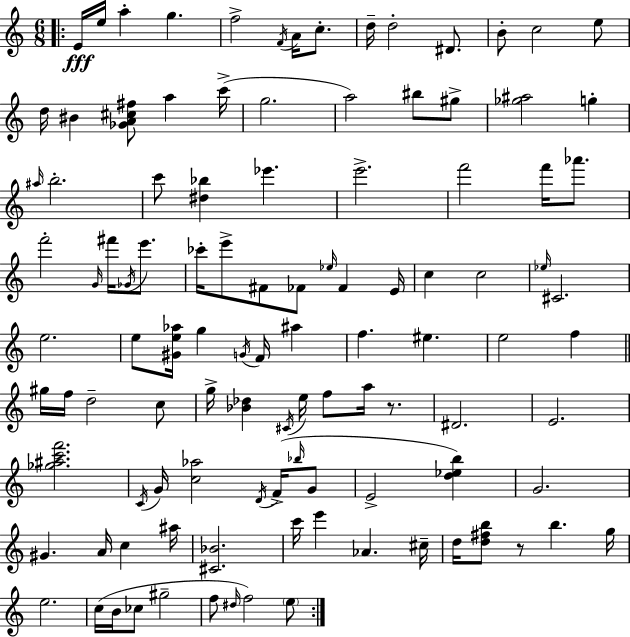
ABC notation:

X:1
T:
M:6/8
L:1/8
K:C
|: !fff!E/2 e/2 .a2 g3 | !accent!f4 {/F/2} A/2 .c3/2 | !tenuto!d/2 .d4 ^D3/2 | .B c4 e |
d/2 ^B2 [_GA^c^f] a2 (!accent!=c'/2 | g6 | a4) ^b !accent!^g | [_g^a]4 .=g2 |
{^a/2} .b6 | c' [^d_b]2 _e'3 | !accent!e'6 | f'4 f'/2 _a'3/2 |
.f'4 {G/2} ^f'/2 {/_G/2} e'3/2 | ._c'/2 !accent!e' ^F _F {_e/2} _F2 =E/2 | c2 c4 | {_e/2} ^C6 |
e6 | e [^Ge_a]/2 =g2 {/=G/2} F/2 ^a2 | f3 ^e3 | e4 f2 ||
K:Am
^g/2 f/2 !tenuto!d4 c | !accent!g/2 [_B_d]2 {/^C/2} e/2 f a/2 z3/2 | ^D6 | E6 |
[_g^ac'f']6 | {/C/2} G/2 [c_a]4 {/D/2} (!accent!F/2 {_b/2} G | !accent!E4 [d_eb]2) | G6 |
^G3 A/2 c2 ^a/2 | [^C_B]6 | c'/2 e'2 _A3 !tenuto!^c/2 | d/2 [d^fb] z b3 g/2 |
e6 | (c/2 B/2 _c !tenuto!^g4 | f {^d/2} f4) e :|